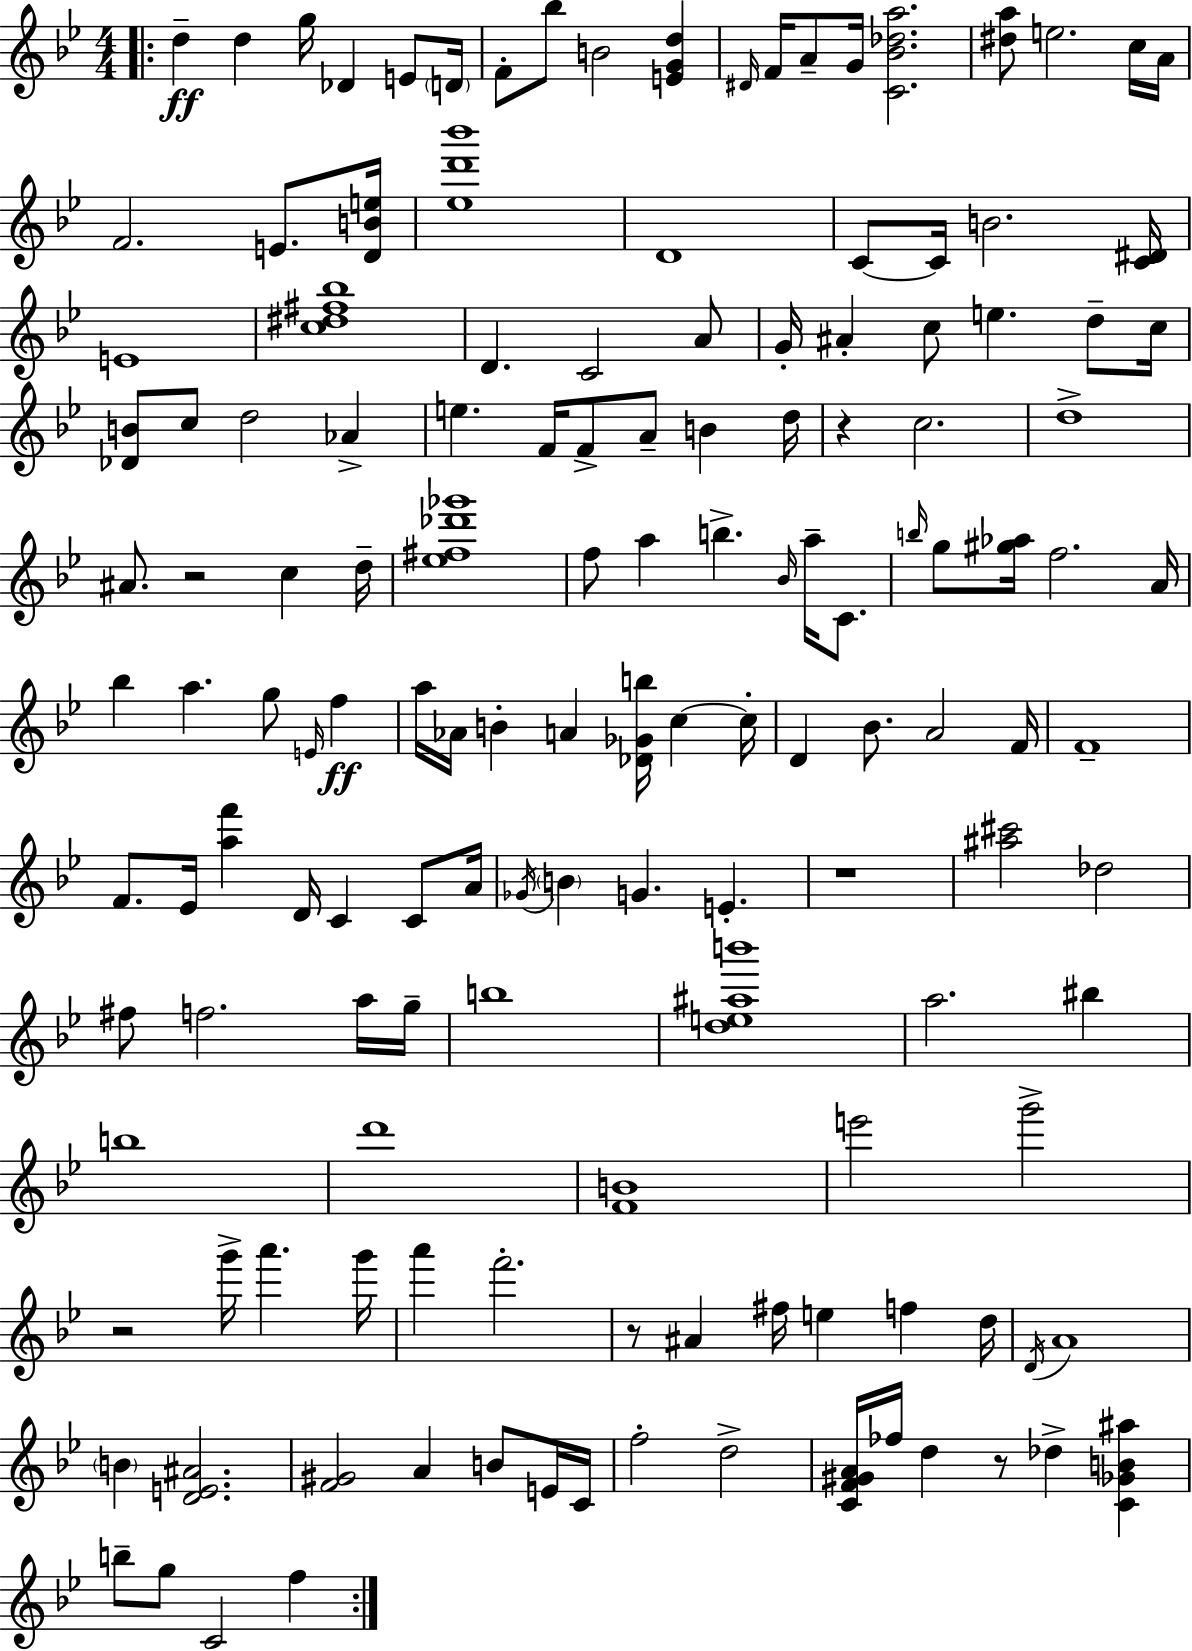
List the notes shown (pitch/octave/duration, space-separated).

D5/q D5/q G5/s Db4/q E4/e D4/s F4/e Bb5/e B4/h [E4,G4,D5]/q {D#4/s} F4/s A4/e G4/s [C4,Bb4,Db5,A5]/h. [D#5,A5]/e E5/h. C5/s A4/s F4/h. E4/e. [D4,B4,E5]/s [Eb5,D6,Bb6]/w D4/w C4/e C4/s B4/h. [C4,D#4]/s E4/w [C5,D#5,F#5,Bb5]/w D4/q. C4/h A4/e G4/s A#4/q C5/e E5/q. D5/e C5/s [Db4,B4]/e C5/e D5/h Ab4/q E5/q. F4/s F4/e A4/e B4/q D5/s R/q C5/h. D5/w A#4/e. R/h C5/q D5/s [Eb5,F#5,Db6,Gb6]/w F5/e A5/q B5/q. {Bb4/s} A5/s C4/e. {B5/s} G5/e [G#5,Ab5]/s F5/h. A4/s Bb5/q A5/q. G5/e {E4/s} F5/q A5/s Ab4/s B4/q A4/q [Db4,Gb4,B5]/s C5/q C5/s D4/q Bb4/e. A4/h F4/s F4/w F4/e. Eb4/s [A5,F6]/q D4/s C4/q C4/e A4/s {Gb4/s} B4/q G4/q. E4/q. R/w [A#5,C#6]/h Db5/h F#5/e F5/h. A5/s G5/s B5/w [D5,E5,A#5,B6]/w A5/h. B#5/q B5/w D6/w [F4,B4]/w E6/h G6/h R/h G6/s A6/q. G6/s A6/q F6/h. R/e A#4/q F#5/s E5/q F5/q D5/s {D4/s} A4/w B4/q [D4,E4,A#4]/h. [F4,G#4]/h A4/q B4/e E4/s C4/s F5/h D5/h [C4,F4,G#4,A4]/s Fb5/s D5/q R/e Db5/q [C4,Gb4,B4,A#5]/q B5/e G5/e C4/h F5/q